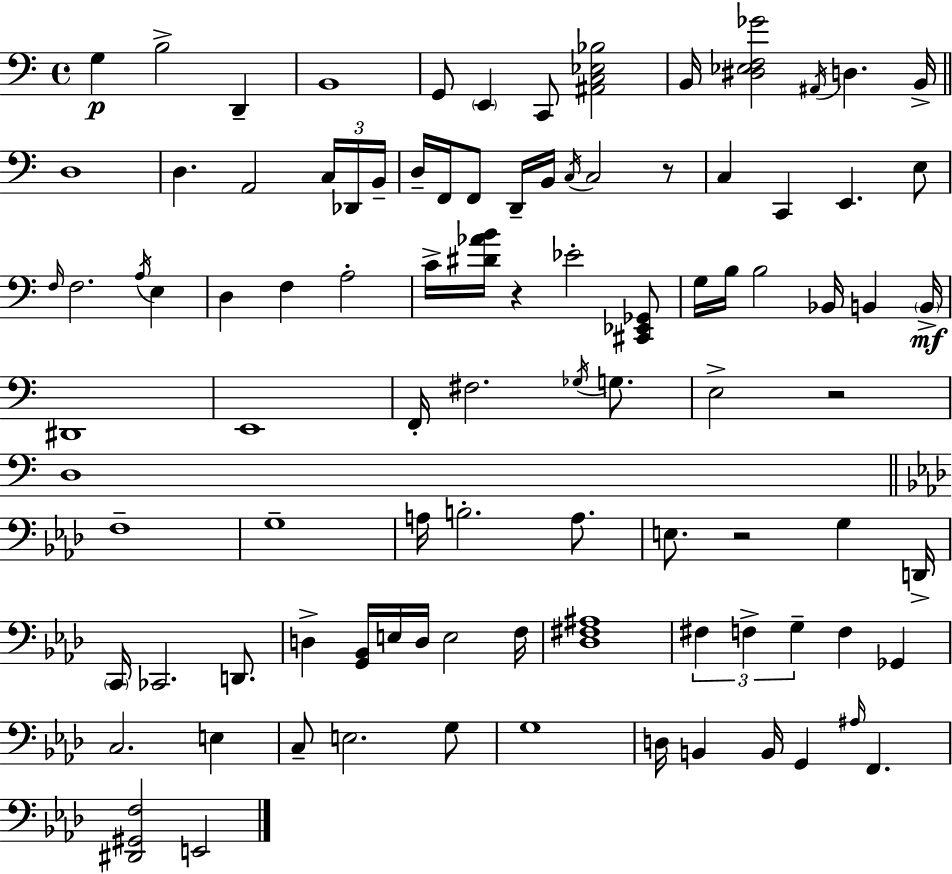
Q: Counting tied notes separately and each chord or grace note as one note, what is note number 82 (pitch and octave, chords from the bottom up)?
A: E3